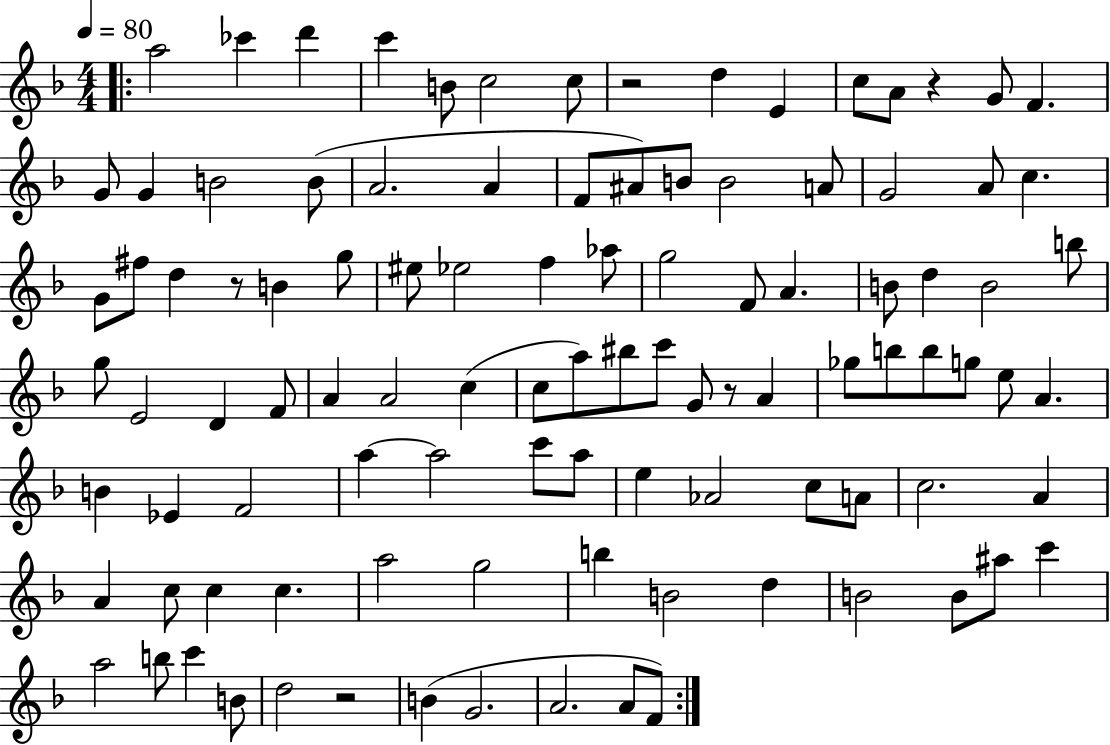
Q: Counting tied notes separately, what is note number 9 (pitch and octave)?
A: E4